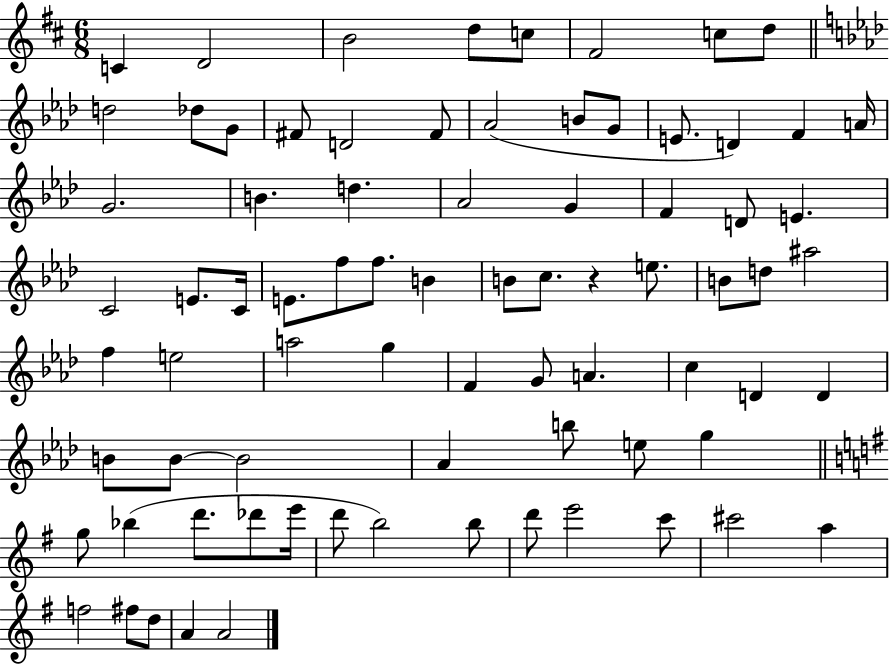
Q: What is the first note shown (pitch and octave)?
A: C4